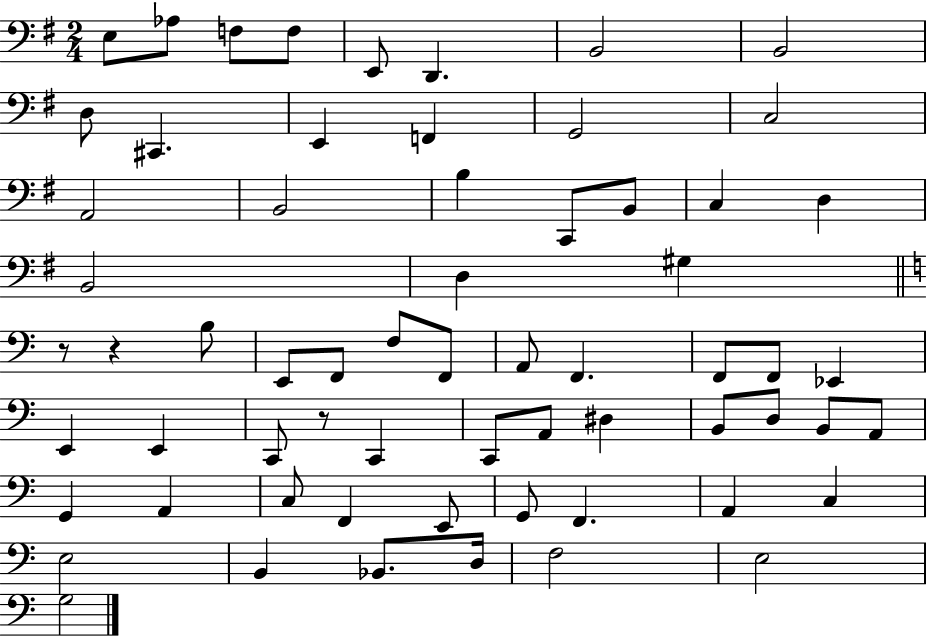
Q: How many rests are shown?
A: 3